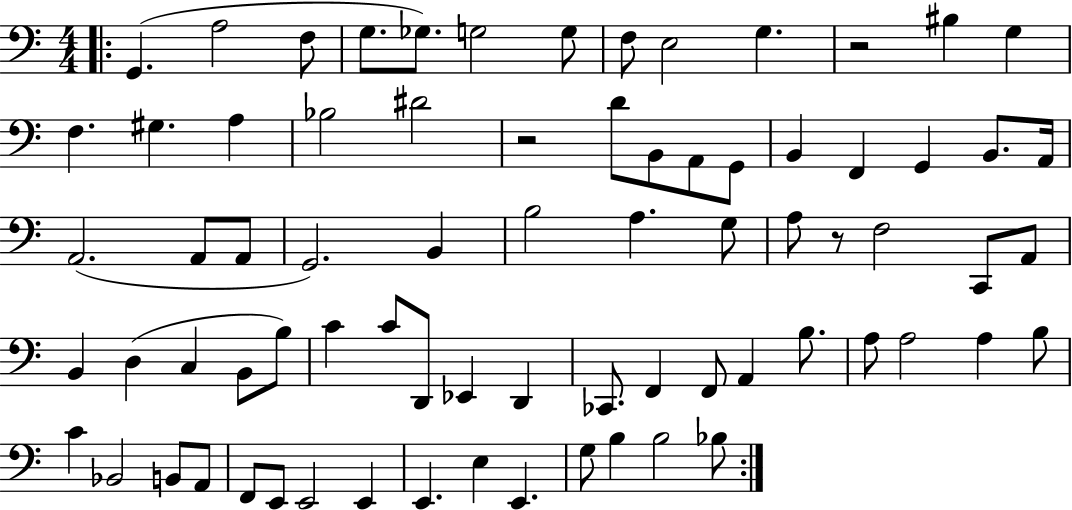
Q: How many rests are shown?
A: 3